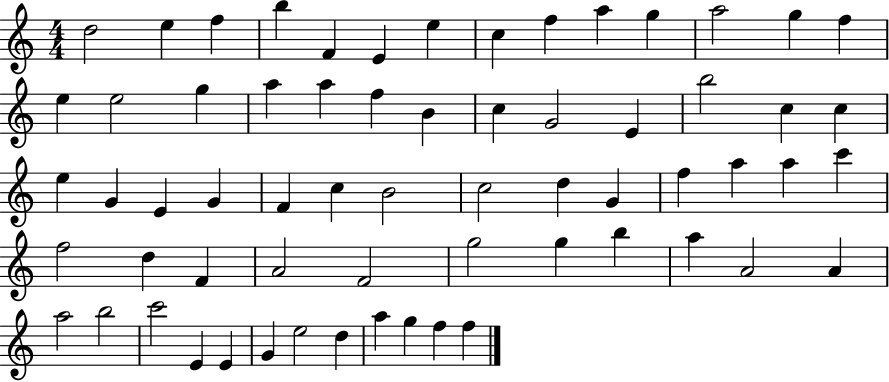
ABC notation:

X:1
T:
M:4/4
L:1/8
K:C
d4 e2 f2 | b2 F2 E2 e2 | c2 f2 a2 g2 | a4 g2 f2 |
e2 e4 g2 | a2 a2 f2 B2 | c2 G4 E2 | b4 c2 c2 |
e2 G2 E2 G2 | F2 c2 B4 | c4 d2 G2 | f2 a2 a2 c'2 |
f4 d2 F2 | A4 F4 | g4 g2 b2 | a2 A4 A2 |
a4 b4 | c'4 E2 E2 | G2 e4 d2 | a2 g2 f2 f2 |]